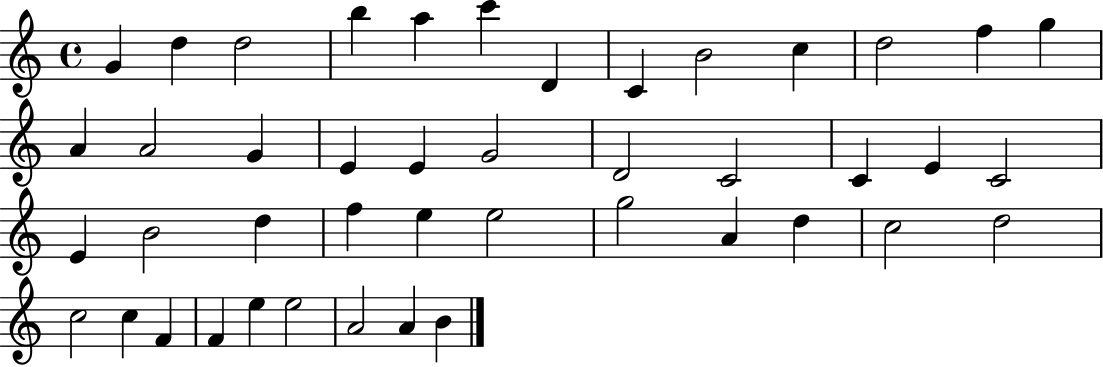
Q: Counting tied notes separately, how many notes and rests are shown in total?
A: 44